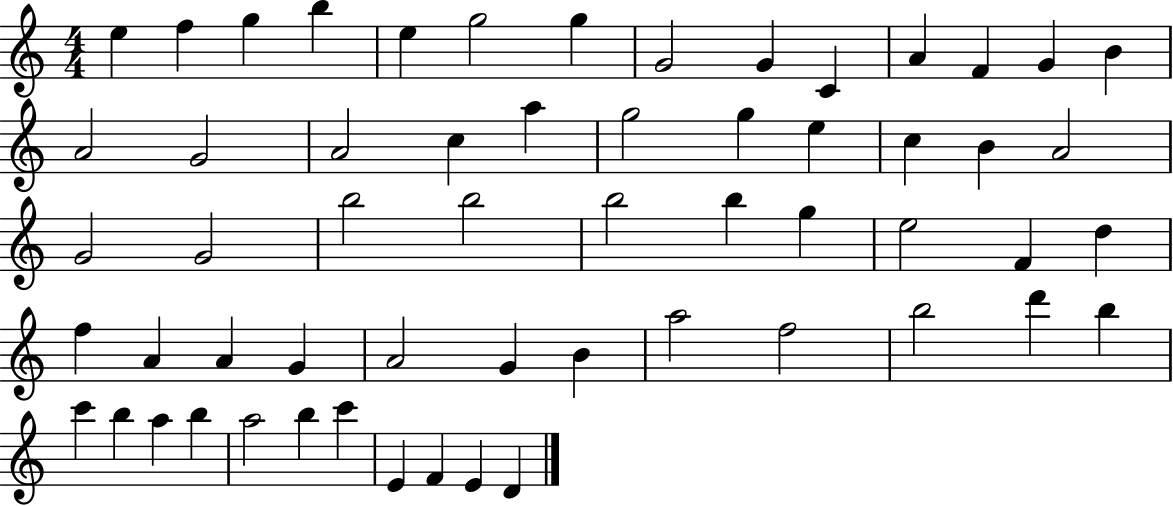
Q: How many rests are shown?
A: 0